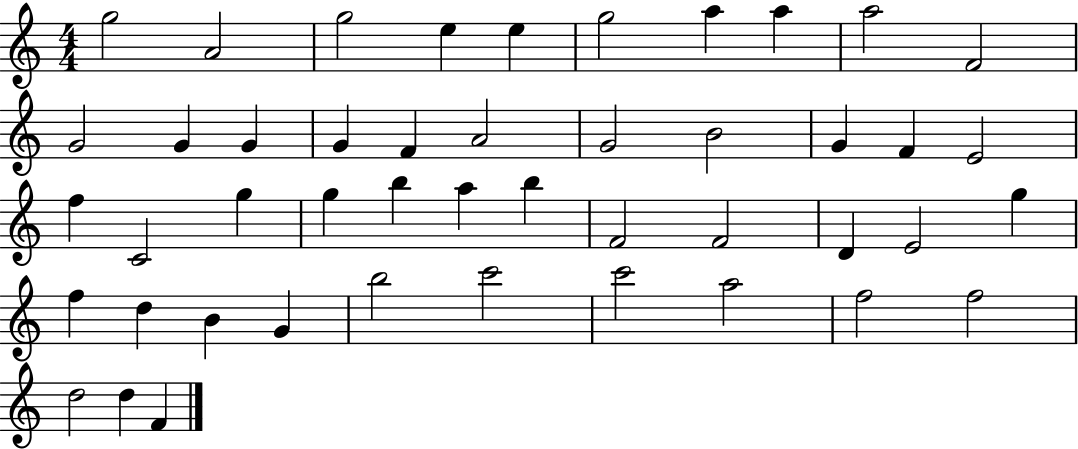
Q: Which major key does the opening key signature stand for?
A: C major